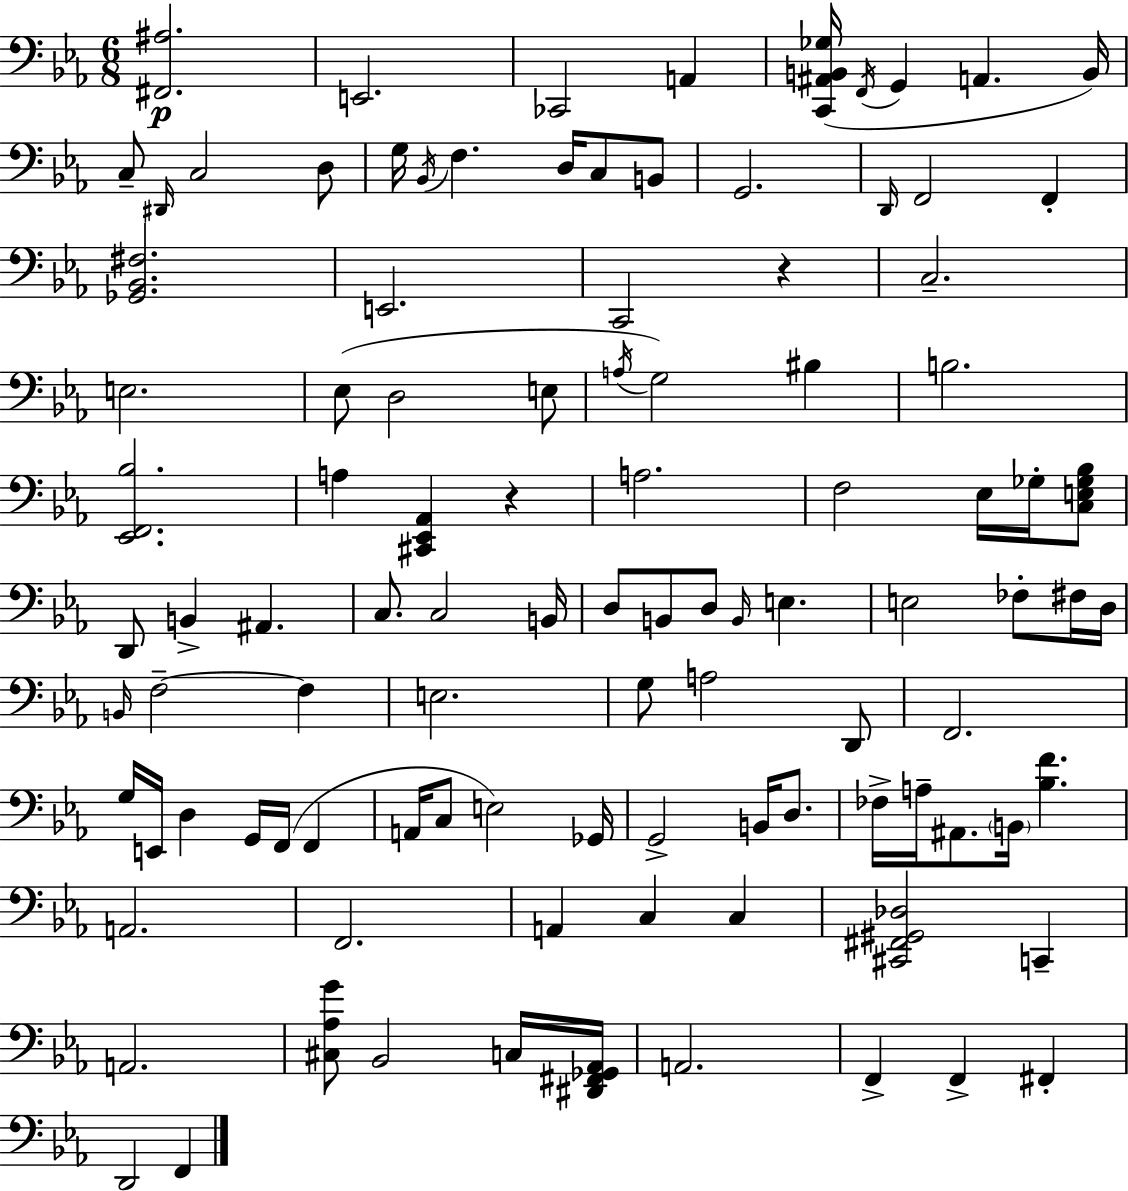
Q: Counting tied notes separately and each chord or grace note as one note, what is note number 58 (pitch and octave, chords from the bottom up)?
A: D3